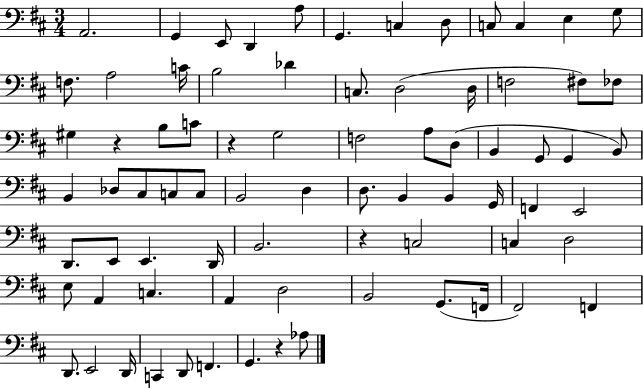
{
  \clef bass
  \numericTimeSignature
  \time 3/4
  \key d \major
  a,2. | g,4 e,8 d,4 a8 | g,4. c4 d8 | c8 c4 e4 g8 | \break f8. a2 c'16 | b2 des'4 | c8. d2( d16 | f2 fis8) fes8 | \break gis4 r4 b8 c'8 | r4 g2 | f2 a8 d8( | b,4 g,8 g,4 b,8) | \break b,4 des8 cis8 c8 c8 | b,2 d4 | d8. b,4 b,4 g,16 | f,4 e,2 | \break d,8. e,8 e,4. d,16 | b,2. | r4 c2 | c4 d2 | \break e8 a,4 c4. | a,4 d2 | b,2 g,8.( f,16 | fis,2) f,4 | \break d,8. e,2 d,16 | c,4 d,8 f,4. | g,4. r4 aes8 | \bar "|."
}